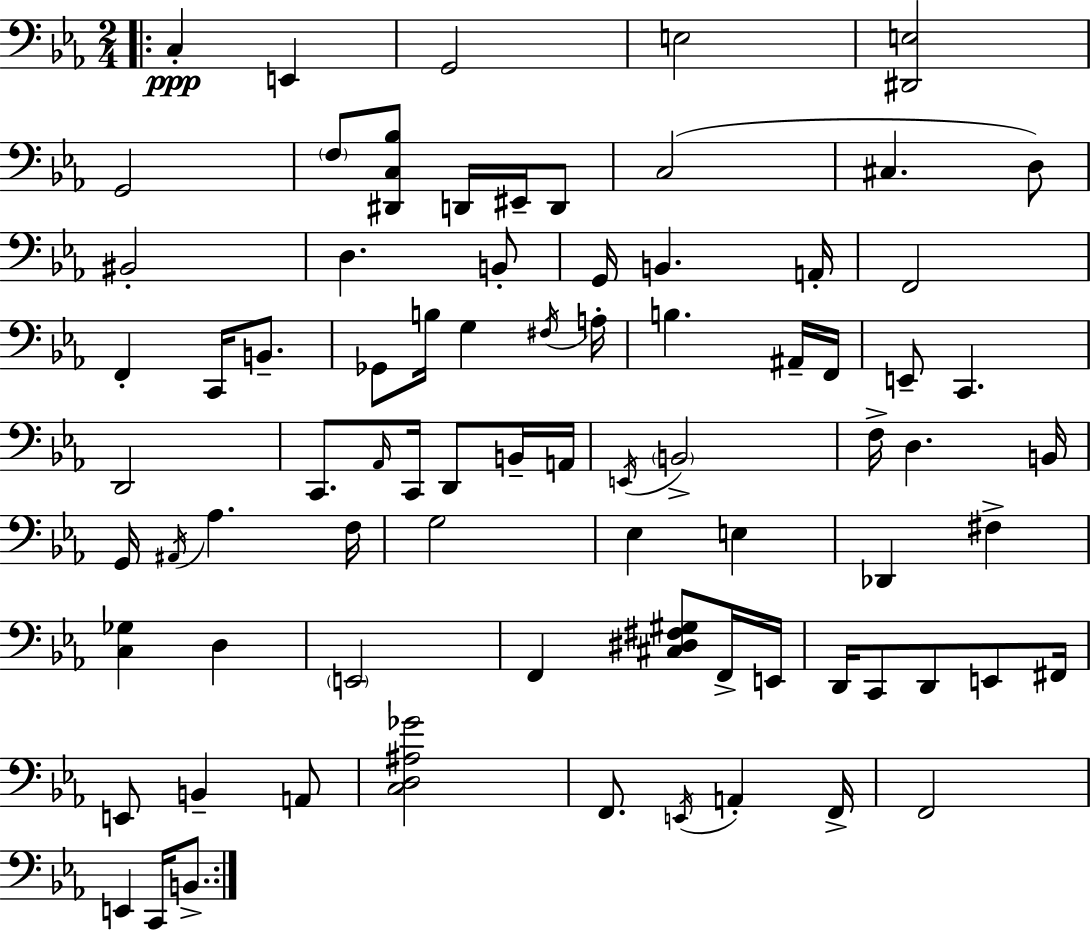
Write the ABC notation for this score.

X:1
T:
M:2/4
L:1/8
K:Eb clef=bass
|: !ppp!.C,2 =E,,2 | G,,4 | =E,4 | [^D,,=E,]4 |
G,,4 | F, [^D,,C,B,] =D,,/2 !tenuto!^E,,/2 =D,, | (C,4 | ^C,3 D,) |
.^B,,4 | D,3 .=B,, | G,,/2 =B,,3 .=A,,/2 | F,,4 |
.F,,2 C,,/2 !tenuto!=B,,3/2 | _G,, =B,/2 =G,2 {/^F,/2} .=A,/2 | =B,3 !tenuto!^A,,/2 F,,/2 | !tenuto!=E,, C,,3 |
D,,4 | C,,3/2 {A,,/2} C,,/2 D,, !tenuto!=B,,/2 =A,,/2 | {/=E,,/2} !accent!=B,,4 | !accent!F,/2 D,3 =B,,/2 |
G,,/2 {/^A,,/2} _A,3 F,/2 | G,4 | E,2 =E,2 | _D,,2 !accent!^F,2 |
[C,_G,]2 D,2 | =E,,4 | F,,2 [^C,^D,^F,^G,] !accent!=F,,/2 =E,,/2 | D,,/2 C,, D,, =E,, ^F,,/2 |
=E,, !tenuto!=B,,2 =A,, | [C,D,^A,_G]4 | F,,3/2 {/=E,,/2} .=A,,2 !accent!F,,/2 | F,,4 |
=E,,2 C,,/2 !accent!=B,,3/2 :|